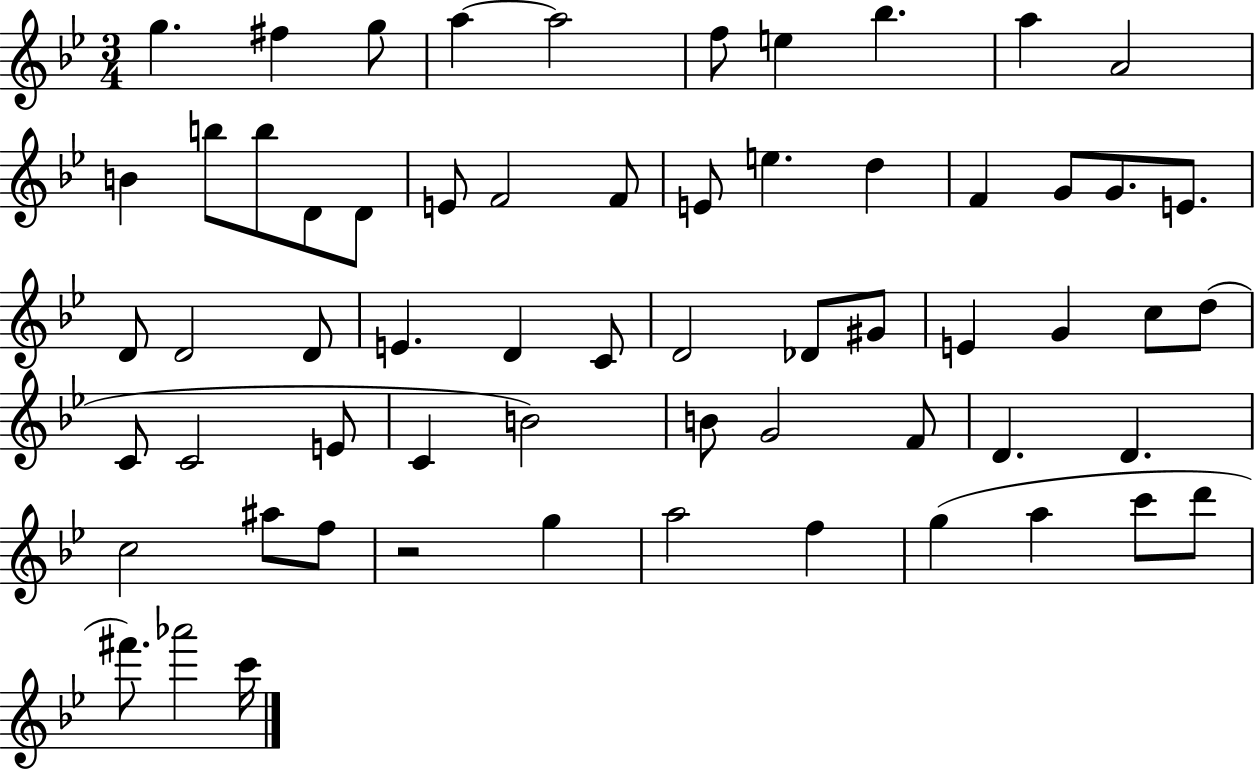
X:1
T:
M:3/4
L:1/8
K:Bb
g3 ^f2 g | a2- a4 | f =e2 b3 | a2 A4 |
=B2 =b =b D D | =E F4 F | =E =e3 d2 | F2 G G3/2 =E3/2 |
D D4 D | =E3 D2 C | D4 _D ^G | =E2 G2 c (d |
C C4 =E | C2 =B4) | =B G4 F | D3 D3 |
c4 ^a f | z4 g2 | a4 f2 | (g2 a2 c' d' |
^f'3/2) _a'4 c'/2 |]